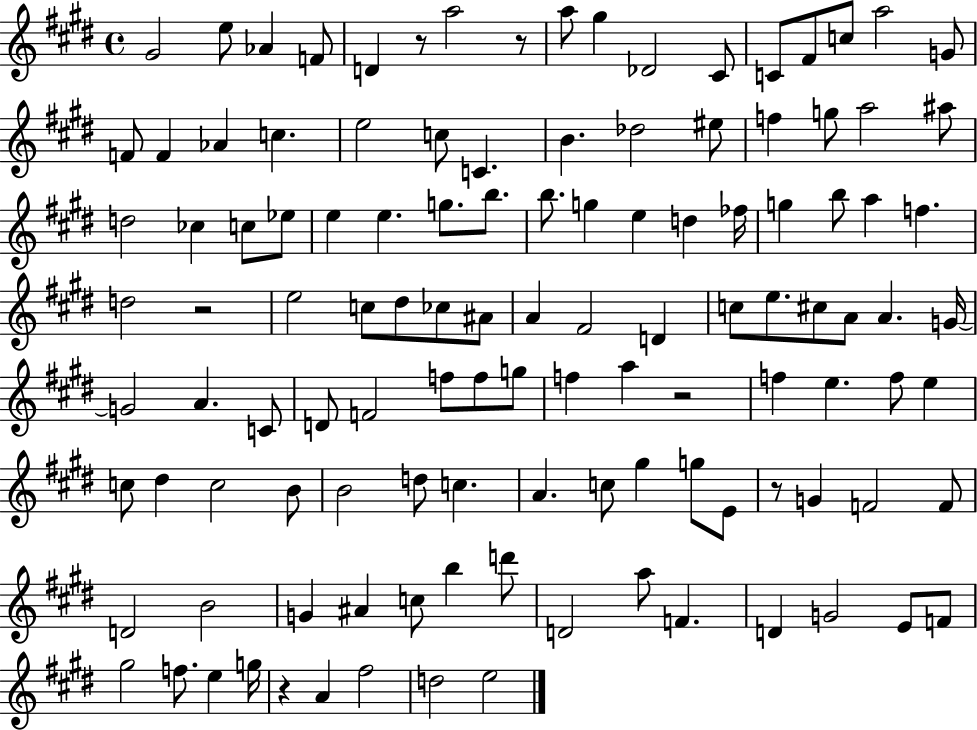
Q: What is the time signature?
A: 4/4